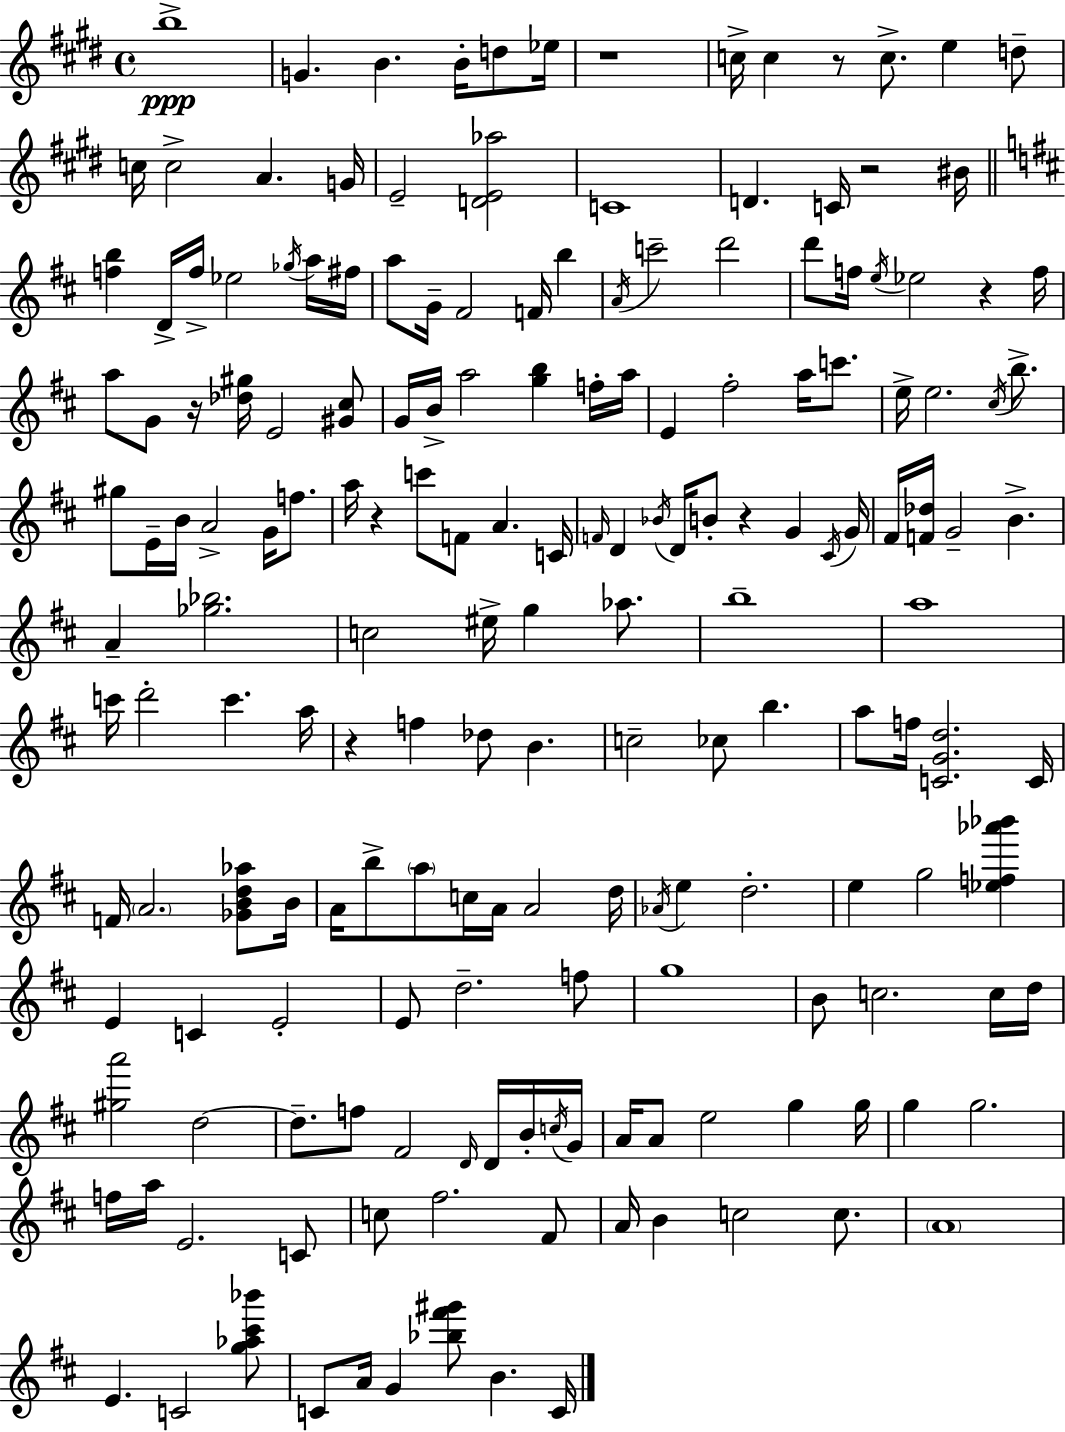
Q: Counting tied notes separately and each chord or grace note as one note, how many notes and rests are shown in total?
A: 179